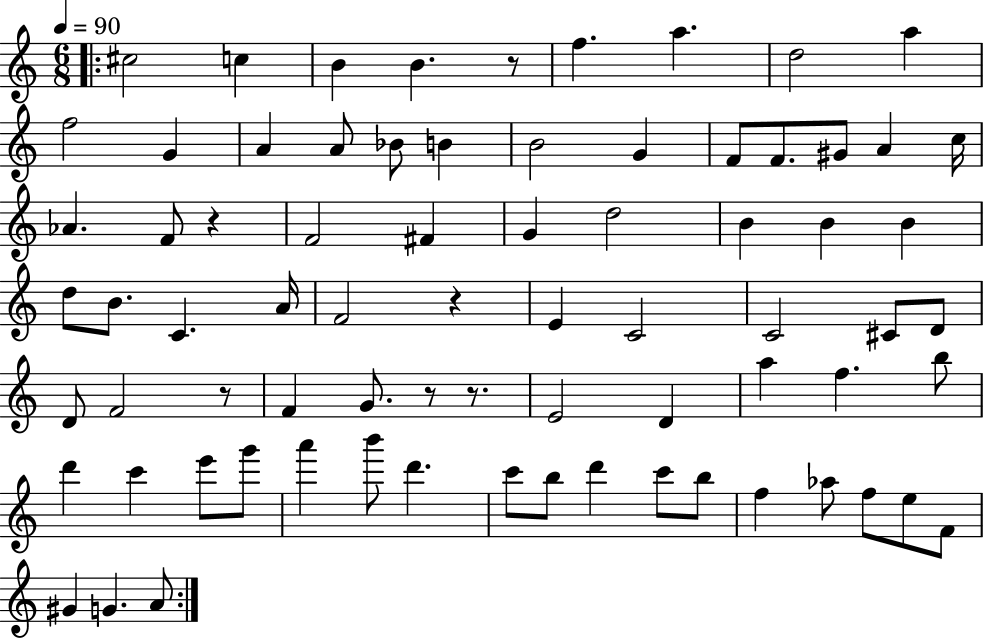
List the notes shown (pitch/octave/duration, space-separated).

C#5/h C5/q B4/q B4/q. R/e F5/q. A5/q. D5/h A5/q F5/h G4/q A4/q A4/e Bb4/e B4/q B4/h G4/q F4/e F4/e. G#4/e A4/q C5/s Ab4/q. F4/e R/q F4/h F#4/q G4/q D5/h B4/q B4/q B4/q D5/e B4/e. C4/q. A4/s F4/h R/q E4/q C4/h C4/h C#4/e D4/e D4/e F4/h R/e F4/q G4/e. R/e R/e. E4/h D4/q A5/q F5/q. B5/e D6/q C6/q E6/e G6/e A6/q B6/e D6/q. C6/e B5/e D6/q C6/e B5/e F5/q Ab5/e F5/e E5/e F4/e G#4/q G4/q. A4/e